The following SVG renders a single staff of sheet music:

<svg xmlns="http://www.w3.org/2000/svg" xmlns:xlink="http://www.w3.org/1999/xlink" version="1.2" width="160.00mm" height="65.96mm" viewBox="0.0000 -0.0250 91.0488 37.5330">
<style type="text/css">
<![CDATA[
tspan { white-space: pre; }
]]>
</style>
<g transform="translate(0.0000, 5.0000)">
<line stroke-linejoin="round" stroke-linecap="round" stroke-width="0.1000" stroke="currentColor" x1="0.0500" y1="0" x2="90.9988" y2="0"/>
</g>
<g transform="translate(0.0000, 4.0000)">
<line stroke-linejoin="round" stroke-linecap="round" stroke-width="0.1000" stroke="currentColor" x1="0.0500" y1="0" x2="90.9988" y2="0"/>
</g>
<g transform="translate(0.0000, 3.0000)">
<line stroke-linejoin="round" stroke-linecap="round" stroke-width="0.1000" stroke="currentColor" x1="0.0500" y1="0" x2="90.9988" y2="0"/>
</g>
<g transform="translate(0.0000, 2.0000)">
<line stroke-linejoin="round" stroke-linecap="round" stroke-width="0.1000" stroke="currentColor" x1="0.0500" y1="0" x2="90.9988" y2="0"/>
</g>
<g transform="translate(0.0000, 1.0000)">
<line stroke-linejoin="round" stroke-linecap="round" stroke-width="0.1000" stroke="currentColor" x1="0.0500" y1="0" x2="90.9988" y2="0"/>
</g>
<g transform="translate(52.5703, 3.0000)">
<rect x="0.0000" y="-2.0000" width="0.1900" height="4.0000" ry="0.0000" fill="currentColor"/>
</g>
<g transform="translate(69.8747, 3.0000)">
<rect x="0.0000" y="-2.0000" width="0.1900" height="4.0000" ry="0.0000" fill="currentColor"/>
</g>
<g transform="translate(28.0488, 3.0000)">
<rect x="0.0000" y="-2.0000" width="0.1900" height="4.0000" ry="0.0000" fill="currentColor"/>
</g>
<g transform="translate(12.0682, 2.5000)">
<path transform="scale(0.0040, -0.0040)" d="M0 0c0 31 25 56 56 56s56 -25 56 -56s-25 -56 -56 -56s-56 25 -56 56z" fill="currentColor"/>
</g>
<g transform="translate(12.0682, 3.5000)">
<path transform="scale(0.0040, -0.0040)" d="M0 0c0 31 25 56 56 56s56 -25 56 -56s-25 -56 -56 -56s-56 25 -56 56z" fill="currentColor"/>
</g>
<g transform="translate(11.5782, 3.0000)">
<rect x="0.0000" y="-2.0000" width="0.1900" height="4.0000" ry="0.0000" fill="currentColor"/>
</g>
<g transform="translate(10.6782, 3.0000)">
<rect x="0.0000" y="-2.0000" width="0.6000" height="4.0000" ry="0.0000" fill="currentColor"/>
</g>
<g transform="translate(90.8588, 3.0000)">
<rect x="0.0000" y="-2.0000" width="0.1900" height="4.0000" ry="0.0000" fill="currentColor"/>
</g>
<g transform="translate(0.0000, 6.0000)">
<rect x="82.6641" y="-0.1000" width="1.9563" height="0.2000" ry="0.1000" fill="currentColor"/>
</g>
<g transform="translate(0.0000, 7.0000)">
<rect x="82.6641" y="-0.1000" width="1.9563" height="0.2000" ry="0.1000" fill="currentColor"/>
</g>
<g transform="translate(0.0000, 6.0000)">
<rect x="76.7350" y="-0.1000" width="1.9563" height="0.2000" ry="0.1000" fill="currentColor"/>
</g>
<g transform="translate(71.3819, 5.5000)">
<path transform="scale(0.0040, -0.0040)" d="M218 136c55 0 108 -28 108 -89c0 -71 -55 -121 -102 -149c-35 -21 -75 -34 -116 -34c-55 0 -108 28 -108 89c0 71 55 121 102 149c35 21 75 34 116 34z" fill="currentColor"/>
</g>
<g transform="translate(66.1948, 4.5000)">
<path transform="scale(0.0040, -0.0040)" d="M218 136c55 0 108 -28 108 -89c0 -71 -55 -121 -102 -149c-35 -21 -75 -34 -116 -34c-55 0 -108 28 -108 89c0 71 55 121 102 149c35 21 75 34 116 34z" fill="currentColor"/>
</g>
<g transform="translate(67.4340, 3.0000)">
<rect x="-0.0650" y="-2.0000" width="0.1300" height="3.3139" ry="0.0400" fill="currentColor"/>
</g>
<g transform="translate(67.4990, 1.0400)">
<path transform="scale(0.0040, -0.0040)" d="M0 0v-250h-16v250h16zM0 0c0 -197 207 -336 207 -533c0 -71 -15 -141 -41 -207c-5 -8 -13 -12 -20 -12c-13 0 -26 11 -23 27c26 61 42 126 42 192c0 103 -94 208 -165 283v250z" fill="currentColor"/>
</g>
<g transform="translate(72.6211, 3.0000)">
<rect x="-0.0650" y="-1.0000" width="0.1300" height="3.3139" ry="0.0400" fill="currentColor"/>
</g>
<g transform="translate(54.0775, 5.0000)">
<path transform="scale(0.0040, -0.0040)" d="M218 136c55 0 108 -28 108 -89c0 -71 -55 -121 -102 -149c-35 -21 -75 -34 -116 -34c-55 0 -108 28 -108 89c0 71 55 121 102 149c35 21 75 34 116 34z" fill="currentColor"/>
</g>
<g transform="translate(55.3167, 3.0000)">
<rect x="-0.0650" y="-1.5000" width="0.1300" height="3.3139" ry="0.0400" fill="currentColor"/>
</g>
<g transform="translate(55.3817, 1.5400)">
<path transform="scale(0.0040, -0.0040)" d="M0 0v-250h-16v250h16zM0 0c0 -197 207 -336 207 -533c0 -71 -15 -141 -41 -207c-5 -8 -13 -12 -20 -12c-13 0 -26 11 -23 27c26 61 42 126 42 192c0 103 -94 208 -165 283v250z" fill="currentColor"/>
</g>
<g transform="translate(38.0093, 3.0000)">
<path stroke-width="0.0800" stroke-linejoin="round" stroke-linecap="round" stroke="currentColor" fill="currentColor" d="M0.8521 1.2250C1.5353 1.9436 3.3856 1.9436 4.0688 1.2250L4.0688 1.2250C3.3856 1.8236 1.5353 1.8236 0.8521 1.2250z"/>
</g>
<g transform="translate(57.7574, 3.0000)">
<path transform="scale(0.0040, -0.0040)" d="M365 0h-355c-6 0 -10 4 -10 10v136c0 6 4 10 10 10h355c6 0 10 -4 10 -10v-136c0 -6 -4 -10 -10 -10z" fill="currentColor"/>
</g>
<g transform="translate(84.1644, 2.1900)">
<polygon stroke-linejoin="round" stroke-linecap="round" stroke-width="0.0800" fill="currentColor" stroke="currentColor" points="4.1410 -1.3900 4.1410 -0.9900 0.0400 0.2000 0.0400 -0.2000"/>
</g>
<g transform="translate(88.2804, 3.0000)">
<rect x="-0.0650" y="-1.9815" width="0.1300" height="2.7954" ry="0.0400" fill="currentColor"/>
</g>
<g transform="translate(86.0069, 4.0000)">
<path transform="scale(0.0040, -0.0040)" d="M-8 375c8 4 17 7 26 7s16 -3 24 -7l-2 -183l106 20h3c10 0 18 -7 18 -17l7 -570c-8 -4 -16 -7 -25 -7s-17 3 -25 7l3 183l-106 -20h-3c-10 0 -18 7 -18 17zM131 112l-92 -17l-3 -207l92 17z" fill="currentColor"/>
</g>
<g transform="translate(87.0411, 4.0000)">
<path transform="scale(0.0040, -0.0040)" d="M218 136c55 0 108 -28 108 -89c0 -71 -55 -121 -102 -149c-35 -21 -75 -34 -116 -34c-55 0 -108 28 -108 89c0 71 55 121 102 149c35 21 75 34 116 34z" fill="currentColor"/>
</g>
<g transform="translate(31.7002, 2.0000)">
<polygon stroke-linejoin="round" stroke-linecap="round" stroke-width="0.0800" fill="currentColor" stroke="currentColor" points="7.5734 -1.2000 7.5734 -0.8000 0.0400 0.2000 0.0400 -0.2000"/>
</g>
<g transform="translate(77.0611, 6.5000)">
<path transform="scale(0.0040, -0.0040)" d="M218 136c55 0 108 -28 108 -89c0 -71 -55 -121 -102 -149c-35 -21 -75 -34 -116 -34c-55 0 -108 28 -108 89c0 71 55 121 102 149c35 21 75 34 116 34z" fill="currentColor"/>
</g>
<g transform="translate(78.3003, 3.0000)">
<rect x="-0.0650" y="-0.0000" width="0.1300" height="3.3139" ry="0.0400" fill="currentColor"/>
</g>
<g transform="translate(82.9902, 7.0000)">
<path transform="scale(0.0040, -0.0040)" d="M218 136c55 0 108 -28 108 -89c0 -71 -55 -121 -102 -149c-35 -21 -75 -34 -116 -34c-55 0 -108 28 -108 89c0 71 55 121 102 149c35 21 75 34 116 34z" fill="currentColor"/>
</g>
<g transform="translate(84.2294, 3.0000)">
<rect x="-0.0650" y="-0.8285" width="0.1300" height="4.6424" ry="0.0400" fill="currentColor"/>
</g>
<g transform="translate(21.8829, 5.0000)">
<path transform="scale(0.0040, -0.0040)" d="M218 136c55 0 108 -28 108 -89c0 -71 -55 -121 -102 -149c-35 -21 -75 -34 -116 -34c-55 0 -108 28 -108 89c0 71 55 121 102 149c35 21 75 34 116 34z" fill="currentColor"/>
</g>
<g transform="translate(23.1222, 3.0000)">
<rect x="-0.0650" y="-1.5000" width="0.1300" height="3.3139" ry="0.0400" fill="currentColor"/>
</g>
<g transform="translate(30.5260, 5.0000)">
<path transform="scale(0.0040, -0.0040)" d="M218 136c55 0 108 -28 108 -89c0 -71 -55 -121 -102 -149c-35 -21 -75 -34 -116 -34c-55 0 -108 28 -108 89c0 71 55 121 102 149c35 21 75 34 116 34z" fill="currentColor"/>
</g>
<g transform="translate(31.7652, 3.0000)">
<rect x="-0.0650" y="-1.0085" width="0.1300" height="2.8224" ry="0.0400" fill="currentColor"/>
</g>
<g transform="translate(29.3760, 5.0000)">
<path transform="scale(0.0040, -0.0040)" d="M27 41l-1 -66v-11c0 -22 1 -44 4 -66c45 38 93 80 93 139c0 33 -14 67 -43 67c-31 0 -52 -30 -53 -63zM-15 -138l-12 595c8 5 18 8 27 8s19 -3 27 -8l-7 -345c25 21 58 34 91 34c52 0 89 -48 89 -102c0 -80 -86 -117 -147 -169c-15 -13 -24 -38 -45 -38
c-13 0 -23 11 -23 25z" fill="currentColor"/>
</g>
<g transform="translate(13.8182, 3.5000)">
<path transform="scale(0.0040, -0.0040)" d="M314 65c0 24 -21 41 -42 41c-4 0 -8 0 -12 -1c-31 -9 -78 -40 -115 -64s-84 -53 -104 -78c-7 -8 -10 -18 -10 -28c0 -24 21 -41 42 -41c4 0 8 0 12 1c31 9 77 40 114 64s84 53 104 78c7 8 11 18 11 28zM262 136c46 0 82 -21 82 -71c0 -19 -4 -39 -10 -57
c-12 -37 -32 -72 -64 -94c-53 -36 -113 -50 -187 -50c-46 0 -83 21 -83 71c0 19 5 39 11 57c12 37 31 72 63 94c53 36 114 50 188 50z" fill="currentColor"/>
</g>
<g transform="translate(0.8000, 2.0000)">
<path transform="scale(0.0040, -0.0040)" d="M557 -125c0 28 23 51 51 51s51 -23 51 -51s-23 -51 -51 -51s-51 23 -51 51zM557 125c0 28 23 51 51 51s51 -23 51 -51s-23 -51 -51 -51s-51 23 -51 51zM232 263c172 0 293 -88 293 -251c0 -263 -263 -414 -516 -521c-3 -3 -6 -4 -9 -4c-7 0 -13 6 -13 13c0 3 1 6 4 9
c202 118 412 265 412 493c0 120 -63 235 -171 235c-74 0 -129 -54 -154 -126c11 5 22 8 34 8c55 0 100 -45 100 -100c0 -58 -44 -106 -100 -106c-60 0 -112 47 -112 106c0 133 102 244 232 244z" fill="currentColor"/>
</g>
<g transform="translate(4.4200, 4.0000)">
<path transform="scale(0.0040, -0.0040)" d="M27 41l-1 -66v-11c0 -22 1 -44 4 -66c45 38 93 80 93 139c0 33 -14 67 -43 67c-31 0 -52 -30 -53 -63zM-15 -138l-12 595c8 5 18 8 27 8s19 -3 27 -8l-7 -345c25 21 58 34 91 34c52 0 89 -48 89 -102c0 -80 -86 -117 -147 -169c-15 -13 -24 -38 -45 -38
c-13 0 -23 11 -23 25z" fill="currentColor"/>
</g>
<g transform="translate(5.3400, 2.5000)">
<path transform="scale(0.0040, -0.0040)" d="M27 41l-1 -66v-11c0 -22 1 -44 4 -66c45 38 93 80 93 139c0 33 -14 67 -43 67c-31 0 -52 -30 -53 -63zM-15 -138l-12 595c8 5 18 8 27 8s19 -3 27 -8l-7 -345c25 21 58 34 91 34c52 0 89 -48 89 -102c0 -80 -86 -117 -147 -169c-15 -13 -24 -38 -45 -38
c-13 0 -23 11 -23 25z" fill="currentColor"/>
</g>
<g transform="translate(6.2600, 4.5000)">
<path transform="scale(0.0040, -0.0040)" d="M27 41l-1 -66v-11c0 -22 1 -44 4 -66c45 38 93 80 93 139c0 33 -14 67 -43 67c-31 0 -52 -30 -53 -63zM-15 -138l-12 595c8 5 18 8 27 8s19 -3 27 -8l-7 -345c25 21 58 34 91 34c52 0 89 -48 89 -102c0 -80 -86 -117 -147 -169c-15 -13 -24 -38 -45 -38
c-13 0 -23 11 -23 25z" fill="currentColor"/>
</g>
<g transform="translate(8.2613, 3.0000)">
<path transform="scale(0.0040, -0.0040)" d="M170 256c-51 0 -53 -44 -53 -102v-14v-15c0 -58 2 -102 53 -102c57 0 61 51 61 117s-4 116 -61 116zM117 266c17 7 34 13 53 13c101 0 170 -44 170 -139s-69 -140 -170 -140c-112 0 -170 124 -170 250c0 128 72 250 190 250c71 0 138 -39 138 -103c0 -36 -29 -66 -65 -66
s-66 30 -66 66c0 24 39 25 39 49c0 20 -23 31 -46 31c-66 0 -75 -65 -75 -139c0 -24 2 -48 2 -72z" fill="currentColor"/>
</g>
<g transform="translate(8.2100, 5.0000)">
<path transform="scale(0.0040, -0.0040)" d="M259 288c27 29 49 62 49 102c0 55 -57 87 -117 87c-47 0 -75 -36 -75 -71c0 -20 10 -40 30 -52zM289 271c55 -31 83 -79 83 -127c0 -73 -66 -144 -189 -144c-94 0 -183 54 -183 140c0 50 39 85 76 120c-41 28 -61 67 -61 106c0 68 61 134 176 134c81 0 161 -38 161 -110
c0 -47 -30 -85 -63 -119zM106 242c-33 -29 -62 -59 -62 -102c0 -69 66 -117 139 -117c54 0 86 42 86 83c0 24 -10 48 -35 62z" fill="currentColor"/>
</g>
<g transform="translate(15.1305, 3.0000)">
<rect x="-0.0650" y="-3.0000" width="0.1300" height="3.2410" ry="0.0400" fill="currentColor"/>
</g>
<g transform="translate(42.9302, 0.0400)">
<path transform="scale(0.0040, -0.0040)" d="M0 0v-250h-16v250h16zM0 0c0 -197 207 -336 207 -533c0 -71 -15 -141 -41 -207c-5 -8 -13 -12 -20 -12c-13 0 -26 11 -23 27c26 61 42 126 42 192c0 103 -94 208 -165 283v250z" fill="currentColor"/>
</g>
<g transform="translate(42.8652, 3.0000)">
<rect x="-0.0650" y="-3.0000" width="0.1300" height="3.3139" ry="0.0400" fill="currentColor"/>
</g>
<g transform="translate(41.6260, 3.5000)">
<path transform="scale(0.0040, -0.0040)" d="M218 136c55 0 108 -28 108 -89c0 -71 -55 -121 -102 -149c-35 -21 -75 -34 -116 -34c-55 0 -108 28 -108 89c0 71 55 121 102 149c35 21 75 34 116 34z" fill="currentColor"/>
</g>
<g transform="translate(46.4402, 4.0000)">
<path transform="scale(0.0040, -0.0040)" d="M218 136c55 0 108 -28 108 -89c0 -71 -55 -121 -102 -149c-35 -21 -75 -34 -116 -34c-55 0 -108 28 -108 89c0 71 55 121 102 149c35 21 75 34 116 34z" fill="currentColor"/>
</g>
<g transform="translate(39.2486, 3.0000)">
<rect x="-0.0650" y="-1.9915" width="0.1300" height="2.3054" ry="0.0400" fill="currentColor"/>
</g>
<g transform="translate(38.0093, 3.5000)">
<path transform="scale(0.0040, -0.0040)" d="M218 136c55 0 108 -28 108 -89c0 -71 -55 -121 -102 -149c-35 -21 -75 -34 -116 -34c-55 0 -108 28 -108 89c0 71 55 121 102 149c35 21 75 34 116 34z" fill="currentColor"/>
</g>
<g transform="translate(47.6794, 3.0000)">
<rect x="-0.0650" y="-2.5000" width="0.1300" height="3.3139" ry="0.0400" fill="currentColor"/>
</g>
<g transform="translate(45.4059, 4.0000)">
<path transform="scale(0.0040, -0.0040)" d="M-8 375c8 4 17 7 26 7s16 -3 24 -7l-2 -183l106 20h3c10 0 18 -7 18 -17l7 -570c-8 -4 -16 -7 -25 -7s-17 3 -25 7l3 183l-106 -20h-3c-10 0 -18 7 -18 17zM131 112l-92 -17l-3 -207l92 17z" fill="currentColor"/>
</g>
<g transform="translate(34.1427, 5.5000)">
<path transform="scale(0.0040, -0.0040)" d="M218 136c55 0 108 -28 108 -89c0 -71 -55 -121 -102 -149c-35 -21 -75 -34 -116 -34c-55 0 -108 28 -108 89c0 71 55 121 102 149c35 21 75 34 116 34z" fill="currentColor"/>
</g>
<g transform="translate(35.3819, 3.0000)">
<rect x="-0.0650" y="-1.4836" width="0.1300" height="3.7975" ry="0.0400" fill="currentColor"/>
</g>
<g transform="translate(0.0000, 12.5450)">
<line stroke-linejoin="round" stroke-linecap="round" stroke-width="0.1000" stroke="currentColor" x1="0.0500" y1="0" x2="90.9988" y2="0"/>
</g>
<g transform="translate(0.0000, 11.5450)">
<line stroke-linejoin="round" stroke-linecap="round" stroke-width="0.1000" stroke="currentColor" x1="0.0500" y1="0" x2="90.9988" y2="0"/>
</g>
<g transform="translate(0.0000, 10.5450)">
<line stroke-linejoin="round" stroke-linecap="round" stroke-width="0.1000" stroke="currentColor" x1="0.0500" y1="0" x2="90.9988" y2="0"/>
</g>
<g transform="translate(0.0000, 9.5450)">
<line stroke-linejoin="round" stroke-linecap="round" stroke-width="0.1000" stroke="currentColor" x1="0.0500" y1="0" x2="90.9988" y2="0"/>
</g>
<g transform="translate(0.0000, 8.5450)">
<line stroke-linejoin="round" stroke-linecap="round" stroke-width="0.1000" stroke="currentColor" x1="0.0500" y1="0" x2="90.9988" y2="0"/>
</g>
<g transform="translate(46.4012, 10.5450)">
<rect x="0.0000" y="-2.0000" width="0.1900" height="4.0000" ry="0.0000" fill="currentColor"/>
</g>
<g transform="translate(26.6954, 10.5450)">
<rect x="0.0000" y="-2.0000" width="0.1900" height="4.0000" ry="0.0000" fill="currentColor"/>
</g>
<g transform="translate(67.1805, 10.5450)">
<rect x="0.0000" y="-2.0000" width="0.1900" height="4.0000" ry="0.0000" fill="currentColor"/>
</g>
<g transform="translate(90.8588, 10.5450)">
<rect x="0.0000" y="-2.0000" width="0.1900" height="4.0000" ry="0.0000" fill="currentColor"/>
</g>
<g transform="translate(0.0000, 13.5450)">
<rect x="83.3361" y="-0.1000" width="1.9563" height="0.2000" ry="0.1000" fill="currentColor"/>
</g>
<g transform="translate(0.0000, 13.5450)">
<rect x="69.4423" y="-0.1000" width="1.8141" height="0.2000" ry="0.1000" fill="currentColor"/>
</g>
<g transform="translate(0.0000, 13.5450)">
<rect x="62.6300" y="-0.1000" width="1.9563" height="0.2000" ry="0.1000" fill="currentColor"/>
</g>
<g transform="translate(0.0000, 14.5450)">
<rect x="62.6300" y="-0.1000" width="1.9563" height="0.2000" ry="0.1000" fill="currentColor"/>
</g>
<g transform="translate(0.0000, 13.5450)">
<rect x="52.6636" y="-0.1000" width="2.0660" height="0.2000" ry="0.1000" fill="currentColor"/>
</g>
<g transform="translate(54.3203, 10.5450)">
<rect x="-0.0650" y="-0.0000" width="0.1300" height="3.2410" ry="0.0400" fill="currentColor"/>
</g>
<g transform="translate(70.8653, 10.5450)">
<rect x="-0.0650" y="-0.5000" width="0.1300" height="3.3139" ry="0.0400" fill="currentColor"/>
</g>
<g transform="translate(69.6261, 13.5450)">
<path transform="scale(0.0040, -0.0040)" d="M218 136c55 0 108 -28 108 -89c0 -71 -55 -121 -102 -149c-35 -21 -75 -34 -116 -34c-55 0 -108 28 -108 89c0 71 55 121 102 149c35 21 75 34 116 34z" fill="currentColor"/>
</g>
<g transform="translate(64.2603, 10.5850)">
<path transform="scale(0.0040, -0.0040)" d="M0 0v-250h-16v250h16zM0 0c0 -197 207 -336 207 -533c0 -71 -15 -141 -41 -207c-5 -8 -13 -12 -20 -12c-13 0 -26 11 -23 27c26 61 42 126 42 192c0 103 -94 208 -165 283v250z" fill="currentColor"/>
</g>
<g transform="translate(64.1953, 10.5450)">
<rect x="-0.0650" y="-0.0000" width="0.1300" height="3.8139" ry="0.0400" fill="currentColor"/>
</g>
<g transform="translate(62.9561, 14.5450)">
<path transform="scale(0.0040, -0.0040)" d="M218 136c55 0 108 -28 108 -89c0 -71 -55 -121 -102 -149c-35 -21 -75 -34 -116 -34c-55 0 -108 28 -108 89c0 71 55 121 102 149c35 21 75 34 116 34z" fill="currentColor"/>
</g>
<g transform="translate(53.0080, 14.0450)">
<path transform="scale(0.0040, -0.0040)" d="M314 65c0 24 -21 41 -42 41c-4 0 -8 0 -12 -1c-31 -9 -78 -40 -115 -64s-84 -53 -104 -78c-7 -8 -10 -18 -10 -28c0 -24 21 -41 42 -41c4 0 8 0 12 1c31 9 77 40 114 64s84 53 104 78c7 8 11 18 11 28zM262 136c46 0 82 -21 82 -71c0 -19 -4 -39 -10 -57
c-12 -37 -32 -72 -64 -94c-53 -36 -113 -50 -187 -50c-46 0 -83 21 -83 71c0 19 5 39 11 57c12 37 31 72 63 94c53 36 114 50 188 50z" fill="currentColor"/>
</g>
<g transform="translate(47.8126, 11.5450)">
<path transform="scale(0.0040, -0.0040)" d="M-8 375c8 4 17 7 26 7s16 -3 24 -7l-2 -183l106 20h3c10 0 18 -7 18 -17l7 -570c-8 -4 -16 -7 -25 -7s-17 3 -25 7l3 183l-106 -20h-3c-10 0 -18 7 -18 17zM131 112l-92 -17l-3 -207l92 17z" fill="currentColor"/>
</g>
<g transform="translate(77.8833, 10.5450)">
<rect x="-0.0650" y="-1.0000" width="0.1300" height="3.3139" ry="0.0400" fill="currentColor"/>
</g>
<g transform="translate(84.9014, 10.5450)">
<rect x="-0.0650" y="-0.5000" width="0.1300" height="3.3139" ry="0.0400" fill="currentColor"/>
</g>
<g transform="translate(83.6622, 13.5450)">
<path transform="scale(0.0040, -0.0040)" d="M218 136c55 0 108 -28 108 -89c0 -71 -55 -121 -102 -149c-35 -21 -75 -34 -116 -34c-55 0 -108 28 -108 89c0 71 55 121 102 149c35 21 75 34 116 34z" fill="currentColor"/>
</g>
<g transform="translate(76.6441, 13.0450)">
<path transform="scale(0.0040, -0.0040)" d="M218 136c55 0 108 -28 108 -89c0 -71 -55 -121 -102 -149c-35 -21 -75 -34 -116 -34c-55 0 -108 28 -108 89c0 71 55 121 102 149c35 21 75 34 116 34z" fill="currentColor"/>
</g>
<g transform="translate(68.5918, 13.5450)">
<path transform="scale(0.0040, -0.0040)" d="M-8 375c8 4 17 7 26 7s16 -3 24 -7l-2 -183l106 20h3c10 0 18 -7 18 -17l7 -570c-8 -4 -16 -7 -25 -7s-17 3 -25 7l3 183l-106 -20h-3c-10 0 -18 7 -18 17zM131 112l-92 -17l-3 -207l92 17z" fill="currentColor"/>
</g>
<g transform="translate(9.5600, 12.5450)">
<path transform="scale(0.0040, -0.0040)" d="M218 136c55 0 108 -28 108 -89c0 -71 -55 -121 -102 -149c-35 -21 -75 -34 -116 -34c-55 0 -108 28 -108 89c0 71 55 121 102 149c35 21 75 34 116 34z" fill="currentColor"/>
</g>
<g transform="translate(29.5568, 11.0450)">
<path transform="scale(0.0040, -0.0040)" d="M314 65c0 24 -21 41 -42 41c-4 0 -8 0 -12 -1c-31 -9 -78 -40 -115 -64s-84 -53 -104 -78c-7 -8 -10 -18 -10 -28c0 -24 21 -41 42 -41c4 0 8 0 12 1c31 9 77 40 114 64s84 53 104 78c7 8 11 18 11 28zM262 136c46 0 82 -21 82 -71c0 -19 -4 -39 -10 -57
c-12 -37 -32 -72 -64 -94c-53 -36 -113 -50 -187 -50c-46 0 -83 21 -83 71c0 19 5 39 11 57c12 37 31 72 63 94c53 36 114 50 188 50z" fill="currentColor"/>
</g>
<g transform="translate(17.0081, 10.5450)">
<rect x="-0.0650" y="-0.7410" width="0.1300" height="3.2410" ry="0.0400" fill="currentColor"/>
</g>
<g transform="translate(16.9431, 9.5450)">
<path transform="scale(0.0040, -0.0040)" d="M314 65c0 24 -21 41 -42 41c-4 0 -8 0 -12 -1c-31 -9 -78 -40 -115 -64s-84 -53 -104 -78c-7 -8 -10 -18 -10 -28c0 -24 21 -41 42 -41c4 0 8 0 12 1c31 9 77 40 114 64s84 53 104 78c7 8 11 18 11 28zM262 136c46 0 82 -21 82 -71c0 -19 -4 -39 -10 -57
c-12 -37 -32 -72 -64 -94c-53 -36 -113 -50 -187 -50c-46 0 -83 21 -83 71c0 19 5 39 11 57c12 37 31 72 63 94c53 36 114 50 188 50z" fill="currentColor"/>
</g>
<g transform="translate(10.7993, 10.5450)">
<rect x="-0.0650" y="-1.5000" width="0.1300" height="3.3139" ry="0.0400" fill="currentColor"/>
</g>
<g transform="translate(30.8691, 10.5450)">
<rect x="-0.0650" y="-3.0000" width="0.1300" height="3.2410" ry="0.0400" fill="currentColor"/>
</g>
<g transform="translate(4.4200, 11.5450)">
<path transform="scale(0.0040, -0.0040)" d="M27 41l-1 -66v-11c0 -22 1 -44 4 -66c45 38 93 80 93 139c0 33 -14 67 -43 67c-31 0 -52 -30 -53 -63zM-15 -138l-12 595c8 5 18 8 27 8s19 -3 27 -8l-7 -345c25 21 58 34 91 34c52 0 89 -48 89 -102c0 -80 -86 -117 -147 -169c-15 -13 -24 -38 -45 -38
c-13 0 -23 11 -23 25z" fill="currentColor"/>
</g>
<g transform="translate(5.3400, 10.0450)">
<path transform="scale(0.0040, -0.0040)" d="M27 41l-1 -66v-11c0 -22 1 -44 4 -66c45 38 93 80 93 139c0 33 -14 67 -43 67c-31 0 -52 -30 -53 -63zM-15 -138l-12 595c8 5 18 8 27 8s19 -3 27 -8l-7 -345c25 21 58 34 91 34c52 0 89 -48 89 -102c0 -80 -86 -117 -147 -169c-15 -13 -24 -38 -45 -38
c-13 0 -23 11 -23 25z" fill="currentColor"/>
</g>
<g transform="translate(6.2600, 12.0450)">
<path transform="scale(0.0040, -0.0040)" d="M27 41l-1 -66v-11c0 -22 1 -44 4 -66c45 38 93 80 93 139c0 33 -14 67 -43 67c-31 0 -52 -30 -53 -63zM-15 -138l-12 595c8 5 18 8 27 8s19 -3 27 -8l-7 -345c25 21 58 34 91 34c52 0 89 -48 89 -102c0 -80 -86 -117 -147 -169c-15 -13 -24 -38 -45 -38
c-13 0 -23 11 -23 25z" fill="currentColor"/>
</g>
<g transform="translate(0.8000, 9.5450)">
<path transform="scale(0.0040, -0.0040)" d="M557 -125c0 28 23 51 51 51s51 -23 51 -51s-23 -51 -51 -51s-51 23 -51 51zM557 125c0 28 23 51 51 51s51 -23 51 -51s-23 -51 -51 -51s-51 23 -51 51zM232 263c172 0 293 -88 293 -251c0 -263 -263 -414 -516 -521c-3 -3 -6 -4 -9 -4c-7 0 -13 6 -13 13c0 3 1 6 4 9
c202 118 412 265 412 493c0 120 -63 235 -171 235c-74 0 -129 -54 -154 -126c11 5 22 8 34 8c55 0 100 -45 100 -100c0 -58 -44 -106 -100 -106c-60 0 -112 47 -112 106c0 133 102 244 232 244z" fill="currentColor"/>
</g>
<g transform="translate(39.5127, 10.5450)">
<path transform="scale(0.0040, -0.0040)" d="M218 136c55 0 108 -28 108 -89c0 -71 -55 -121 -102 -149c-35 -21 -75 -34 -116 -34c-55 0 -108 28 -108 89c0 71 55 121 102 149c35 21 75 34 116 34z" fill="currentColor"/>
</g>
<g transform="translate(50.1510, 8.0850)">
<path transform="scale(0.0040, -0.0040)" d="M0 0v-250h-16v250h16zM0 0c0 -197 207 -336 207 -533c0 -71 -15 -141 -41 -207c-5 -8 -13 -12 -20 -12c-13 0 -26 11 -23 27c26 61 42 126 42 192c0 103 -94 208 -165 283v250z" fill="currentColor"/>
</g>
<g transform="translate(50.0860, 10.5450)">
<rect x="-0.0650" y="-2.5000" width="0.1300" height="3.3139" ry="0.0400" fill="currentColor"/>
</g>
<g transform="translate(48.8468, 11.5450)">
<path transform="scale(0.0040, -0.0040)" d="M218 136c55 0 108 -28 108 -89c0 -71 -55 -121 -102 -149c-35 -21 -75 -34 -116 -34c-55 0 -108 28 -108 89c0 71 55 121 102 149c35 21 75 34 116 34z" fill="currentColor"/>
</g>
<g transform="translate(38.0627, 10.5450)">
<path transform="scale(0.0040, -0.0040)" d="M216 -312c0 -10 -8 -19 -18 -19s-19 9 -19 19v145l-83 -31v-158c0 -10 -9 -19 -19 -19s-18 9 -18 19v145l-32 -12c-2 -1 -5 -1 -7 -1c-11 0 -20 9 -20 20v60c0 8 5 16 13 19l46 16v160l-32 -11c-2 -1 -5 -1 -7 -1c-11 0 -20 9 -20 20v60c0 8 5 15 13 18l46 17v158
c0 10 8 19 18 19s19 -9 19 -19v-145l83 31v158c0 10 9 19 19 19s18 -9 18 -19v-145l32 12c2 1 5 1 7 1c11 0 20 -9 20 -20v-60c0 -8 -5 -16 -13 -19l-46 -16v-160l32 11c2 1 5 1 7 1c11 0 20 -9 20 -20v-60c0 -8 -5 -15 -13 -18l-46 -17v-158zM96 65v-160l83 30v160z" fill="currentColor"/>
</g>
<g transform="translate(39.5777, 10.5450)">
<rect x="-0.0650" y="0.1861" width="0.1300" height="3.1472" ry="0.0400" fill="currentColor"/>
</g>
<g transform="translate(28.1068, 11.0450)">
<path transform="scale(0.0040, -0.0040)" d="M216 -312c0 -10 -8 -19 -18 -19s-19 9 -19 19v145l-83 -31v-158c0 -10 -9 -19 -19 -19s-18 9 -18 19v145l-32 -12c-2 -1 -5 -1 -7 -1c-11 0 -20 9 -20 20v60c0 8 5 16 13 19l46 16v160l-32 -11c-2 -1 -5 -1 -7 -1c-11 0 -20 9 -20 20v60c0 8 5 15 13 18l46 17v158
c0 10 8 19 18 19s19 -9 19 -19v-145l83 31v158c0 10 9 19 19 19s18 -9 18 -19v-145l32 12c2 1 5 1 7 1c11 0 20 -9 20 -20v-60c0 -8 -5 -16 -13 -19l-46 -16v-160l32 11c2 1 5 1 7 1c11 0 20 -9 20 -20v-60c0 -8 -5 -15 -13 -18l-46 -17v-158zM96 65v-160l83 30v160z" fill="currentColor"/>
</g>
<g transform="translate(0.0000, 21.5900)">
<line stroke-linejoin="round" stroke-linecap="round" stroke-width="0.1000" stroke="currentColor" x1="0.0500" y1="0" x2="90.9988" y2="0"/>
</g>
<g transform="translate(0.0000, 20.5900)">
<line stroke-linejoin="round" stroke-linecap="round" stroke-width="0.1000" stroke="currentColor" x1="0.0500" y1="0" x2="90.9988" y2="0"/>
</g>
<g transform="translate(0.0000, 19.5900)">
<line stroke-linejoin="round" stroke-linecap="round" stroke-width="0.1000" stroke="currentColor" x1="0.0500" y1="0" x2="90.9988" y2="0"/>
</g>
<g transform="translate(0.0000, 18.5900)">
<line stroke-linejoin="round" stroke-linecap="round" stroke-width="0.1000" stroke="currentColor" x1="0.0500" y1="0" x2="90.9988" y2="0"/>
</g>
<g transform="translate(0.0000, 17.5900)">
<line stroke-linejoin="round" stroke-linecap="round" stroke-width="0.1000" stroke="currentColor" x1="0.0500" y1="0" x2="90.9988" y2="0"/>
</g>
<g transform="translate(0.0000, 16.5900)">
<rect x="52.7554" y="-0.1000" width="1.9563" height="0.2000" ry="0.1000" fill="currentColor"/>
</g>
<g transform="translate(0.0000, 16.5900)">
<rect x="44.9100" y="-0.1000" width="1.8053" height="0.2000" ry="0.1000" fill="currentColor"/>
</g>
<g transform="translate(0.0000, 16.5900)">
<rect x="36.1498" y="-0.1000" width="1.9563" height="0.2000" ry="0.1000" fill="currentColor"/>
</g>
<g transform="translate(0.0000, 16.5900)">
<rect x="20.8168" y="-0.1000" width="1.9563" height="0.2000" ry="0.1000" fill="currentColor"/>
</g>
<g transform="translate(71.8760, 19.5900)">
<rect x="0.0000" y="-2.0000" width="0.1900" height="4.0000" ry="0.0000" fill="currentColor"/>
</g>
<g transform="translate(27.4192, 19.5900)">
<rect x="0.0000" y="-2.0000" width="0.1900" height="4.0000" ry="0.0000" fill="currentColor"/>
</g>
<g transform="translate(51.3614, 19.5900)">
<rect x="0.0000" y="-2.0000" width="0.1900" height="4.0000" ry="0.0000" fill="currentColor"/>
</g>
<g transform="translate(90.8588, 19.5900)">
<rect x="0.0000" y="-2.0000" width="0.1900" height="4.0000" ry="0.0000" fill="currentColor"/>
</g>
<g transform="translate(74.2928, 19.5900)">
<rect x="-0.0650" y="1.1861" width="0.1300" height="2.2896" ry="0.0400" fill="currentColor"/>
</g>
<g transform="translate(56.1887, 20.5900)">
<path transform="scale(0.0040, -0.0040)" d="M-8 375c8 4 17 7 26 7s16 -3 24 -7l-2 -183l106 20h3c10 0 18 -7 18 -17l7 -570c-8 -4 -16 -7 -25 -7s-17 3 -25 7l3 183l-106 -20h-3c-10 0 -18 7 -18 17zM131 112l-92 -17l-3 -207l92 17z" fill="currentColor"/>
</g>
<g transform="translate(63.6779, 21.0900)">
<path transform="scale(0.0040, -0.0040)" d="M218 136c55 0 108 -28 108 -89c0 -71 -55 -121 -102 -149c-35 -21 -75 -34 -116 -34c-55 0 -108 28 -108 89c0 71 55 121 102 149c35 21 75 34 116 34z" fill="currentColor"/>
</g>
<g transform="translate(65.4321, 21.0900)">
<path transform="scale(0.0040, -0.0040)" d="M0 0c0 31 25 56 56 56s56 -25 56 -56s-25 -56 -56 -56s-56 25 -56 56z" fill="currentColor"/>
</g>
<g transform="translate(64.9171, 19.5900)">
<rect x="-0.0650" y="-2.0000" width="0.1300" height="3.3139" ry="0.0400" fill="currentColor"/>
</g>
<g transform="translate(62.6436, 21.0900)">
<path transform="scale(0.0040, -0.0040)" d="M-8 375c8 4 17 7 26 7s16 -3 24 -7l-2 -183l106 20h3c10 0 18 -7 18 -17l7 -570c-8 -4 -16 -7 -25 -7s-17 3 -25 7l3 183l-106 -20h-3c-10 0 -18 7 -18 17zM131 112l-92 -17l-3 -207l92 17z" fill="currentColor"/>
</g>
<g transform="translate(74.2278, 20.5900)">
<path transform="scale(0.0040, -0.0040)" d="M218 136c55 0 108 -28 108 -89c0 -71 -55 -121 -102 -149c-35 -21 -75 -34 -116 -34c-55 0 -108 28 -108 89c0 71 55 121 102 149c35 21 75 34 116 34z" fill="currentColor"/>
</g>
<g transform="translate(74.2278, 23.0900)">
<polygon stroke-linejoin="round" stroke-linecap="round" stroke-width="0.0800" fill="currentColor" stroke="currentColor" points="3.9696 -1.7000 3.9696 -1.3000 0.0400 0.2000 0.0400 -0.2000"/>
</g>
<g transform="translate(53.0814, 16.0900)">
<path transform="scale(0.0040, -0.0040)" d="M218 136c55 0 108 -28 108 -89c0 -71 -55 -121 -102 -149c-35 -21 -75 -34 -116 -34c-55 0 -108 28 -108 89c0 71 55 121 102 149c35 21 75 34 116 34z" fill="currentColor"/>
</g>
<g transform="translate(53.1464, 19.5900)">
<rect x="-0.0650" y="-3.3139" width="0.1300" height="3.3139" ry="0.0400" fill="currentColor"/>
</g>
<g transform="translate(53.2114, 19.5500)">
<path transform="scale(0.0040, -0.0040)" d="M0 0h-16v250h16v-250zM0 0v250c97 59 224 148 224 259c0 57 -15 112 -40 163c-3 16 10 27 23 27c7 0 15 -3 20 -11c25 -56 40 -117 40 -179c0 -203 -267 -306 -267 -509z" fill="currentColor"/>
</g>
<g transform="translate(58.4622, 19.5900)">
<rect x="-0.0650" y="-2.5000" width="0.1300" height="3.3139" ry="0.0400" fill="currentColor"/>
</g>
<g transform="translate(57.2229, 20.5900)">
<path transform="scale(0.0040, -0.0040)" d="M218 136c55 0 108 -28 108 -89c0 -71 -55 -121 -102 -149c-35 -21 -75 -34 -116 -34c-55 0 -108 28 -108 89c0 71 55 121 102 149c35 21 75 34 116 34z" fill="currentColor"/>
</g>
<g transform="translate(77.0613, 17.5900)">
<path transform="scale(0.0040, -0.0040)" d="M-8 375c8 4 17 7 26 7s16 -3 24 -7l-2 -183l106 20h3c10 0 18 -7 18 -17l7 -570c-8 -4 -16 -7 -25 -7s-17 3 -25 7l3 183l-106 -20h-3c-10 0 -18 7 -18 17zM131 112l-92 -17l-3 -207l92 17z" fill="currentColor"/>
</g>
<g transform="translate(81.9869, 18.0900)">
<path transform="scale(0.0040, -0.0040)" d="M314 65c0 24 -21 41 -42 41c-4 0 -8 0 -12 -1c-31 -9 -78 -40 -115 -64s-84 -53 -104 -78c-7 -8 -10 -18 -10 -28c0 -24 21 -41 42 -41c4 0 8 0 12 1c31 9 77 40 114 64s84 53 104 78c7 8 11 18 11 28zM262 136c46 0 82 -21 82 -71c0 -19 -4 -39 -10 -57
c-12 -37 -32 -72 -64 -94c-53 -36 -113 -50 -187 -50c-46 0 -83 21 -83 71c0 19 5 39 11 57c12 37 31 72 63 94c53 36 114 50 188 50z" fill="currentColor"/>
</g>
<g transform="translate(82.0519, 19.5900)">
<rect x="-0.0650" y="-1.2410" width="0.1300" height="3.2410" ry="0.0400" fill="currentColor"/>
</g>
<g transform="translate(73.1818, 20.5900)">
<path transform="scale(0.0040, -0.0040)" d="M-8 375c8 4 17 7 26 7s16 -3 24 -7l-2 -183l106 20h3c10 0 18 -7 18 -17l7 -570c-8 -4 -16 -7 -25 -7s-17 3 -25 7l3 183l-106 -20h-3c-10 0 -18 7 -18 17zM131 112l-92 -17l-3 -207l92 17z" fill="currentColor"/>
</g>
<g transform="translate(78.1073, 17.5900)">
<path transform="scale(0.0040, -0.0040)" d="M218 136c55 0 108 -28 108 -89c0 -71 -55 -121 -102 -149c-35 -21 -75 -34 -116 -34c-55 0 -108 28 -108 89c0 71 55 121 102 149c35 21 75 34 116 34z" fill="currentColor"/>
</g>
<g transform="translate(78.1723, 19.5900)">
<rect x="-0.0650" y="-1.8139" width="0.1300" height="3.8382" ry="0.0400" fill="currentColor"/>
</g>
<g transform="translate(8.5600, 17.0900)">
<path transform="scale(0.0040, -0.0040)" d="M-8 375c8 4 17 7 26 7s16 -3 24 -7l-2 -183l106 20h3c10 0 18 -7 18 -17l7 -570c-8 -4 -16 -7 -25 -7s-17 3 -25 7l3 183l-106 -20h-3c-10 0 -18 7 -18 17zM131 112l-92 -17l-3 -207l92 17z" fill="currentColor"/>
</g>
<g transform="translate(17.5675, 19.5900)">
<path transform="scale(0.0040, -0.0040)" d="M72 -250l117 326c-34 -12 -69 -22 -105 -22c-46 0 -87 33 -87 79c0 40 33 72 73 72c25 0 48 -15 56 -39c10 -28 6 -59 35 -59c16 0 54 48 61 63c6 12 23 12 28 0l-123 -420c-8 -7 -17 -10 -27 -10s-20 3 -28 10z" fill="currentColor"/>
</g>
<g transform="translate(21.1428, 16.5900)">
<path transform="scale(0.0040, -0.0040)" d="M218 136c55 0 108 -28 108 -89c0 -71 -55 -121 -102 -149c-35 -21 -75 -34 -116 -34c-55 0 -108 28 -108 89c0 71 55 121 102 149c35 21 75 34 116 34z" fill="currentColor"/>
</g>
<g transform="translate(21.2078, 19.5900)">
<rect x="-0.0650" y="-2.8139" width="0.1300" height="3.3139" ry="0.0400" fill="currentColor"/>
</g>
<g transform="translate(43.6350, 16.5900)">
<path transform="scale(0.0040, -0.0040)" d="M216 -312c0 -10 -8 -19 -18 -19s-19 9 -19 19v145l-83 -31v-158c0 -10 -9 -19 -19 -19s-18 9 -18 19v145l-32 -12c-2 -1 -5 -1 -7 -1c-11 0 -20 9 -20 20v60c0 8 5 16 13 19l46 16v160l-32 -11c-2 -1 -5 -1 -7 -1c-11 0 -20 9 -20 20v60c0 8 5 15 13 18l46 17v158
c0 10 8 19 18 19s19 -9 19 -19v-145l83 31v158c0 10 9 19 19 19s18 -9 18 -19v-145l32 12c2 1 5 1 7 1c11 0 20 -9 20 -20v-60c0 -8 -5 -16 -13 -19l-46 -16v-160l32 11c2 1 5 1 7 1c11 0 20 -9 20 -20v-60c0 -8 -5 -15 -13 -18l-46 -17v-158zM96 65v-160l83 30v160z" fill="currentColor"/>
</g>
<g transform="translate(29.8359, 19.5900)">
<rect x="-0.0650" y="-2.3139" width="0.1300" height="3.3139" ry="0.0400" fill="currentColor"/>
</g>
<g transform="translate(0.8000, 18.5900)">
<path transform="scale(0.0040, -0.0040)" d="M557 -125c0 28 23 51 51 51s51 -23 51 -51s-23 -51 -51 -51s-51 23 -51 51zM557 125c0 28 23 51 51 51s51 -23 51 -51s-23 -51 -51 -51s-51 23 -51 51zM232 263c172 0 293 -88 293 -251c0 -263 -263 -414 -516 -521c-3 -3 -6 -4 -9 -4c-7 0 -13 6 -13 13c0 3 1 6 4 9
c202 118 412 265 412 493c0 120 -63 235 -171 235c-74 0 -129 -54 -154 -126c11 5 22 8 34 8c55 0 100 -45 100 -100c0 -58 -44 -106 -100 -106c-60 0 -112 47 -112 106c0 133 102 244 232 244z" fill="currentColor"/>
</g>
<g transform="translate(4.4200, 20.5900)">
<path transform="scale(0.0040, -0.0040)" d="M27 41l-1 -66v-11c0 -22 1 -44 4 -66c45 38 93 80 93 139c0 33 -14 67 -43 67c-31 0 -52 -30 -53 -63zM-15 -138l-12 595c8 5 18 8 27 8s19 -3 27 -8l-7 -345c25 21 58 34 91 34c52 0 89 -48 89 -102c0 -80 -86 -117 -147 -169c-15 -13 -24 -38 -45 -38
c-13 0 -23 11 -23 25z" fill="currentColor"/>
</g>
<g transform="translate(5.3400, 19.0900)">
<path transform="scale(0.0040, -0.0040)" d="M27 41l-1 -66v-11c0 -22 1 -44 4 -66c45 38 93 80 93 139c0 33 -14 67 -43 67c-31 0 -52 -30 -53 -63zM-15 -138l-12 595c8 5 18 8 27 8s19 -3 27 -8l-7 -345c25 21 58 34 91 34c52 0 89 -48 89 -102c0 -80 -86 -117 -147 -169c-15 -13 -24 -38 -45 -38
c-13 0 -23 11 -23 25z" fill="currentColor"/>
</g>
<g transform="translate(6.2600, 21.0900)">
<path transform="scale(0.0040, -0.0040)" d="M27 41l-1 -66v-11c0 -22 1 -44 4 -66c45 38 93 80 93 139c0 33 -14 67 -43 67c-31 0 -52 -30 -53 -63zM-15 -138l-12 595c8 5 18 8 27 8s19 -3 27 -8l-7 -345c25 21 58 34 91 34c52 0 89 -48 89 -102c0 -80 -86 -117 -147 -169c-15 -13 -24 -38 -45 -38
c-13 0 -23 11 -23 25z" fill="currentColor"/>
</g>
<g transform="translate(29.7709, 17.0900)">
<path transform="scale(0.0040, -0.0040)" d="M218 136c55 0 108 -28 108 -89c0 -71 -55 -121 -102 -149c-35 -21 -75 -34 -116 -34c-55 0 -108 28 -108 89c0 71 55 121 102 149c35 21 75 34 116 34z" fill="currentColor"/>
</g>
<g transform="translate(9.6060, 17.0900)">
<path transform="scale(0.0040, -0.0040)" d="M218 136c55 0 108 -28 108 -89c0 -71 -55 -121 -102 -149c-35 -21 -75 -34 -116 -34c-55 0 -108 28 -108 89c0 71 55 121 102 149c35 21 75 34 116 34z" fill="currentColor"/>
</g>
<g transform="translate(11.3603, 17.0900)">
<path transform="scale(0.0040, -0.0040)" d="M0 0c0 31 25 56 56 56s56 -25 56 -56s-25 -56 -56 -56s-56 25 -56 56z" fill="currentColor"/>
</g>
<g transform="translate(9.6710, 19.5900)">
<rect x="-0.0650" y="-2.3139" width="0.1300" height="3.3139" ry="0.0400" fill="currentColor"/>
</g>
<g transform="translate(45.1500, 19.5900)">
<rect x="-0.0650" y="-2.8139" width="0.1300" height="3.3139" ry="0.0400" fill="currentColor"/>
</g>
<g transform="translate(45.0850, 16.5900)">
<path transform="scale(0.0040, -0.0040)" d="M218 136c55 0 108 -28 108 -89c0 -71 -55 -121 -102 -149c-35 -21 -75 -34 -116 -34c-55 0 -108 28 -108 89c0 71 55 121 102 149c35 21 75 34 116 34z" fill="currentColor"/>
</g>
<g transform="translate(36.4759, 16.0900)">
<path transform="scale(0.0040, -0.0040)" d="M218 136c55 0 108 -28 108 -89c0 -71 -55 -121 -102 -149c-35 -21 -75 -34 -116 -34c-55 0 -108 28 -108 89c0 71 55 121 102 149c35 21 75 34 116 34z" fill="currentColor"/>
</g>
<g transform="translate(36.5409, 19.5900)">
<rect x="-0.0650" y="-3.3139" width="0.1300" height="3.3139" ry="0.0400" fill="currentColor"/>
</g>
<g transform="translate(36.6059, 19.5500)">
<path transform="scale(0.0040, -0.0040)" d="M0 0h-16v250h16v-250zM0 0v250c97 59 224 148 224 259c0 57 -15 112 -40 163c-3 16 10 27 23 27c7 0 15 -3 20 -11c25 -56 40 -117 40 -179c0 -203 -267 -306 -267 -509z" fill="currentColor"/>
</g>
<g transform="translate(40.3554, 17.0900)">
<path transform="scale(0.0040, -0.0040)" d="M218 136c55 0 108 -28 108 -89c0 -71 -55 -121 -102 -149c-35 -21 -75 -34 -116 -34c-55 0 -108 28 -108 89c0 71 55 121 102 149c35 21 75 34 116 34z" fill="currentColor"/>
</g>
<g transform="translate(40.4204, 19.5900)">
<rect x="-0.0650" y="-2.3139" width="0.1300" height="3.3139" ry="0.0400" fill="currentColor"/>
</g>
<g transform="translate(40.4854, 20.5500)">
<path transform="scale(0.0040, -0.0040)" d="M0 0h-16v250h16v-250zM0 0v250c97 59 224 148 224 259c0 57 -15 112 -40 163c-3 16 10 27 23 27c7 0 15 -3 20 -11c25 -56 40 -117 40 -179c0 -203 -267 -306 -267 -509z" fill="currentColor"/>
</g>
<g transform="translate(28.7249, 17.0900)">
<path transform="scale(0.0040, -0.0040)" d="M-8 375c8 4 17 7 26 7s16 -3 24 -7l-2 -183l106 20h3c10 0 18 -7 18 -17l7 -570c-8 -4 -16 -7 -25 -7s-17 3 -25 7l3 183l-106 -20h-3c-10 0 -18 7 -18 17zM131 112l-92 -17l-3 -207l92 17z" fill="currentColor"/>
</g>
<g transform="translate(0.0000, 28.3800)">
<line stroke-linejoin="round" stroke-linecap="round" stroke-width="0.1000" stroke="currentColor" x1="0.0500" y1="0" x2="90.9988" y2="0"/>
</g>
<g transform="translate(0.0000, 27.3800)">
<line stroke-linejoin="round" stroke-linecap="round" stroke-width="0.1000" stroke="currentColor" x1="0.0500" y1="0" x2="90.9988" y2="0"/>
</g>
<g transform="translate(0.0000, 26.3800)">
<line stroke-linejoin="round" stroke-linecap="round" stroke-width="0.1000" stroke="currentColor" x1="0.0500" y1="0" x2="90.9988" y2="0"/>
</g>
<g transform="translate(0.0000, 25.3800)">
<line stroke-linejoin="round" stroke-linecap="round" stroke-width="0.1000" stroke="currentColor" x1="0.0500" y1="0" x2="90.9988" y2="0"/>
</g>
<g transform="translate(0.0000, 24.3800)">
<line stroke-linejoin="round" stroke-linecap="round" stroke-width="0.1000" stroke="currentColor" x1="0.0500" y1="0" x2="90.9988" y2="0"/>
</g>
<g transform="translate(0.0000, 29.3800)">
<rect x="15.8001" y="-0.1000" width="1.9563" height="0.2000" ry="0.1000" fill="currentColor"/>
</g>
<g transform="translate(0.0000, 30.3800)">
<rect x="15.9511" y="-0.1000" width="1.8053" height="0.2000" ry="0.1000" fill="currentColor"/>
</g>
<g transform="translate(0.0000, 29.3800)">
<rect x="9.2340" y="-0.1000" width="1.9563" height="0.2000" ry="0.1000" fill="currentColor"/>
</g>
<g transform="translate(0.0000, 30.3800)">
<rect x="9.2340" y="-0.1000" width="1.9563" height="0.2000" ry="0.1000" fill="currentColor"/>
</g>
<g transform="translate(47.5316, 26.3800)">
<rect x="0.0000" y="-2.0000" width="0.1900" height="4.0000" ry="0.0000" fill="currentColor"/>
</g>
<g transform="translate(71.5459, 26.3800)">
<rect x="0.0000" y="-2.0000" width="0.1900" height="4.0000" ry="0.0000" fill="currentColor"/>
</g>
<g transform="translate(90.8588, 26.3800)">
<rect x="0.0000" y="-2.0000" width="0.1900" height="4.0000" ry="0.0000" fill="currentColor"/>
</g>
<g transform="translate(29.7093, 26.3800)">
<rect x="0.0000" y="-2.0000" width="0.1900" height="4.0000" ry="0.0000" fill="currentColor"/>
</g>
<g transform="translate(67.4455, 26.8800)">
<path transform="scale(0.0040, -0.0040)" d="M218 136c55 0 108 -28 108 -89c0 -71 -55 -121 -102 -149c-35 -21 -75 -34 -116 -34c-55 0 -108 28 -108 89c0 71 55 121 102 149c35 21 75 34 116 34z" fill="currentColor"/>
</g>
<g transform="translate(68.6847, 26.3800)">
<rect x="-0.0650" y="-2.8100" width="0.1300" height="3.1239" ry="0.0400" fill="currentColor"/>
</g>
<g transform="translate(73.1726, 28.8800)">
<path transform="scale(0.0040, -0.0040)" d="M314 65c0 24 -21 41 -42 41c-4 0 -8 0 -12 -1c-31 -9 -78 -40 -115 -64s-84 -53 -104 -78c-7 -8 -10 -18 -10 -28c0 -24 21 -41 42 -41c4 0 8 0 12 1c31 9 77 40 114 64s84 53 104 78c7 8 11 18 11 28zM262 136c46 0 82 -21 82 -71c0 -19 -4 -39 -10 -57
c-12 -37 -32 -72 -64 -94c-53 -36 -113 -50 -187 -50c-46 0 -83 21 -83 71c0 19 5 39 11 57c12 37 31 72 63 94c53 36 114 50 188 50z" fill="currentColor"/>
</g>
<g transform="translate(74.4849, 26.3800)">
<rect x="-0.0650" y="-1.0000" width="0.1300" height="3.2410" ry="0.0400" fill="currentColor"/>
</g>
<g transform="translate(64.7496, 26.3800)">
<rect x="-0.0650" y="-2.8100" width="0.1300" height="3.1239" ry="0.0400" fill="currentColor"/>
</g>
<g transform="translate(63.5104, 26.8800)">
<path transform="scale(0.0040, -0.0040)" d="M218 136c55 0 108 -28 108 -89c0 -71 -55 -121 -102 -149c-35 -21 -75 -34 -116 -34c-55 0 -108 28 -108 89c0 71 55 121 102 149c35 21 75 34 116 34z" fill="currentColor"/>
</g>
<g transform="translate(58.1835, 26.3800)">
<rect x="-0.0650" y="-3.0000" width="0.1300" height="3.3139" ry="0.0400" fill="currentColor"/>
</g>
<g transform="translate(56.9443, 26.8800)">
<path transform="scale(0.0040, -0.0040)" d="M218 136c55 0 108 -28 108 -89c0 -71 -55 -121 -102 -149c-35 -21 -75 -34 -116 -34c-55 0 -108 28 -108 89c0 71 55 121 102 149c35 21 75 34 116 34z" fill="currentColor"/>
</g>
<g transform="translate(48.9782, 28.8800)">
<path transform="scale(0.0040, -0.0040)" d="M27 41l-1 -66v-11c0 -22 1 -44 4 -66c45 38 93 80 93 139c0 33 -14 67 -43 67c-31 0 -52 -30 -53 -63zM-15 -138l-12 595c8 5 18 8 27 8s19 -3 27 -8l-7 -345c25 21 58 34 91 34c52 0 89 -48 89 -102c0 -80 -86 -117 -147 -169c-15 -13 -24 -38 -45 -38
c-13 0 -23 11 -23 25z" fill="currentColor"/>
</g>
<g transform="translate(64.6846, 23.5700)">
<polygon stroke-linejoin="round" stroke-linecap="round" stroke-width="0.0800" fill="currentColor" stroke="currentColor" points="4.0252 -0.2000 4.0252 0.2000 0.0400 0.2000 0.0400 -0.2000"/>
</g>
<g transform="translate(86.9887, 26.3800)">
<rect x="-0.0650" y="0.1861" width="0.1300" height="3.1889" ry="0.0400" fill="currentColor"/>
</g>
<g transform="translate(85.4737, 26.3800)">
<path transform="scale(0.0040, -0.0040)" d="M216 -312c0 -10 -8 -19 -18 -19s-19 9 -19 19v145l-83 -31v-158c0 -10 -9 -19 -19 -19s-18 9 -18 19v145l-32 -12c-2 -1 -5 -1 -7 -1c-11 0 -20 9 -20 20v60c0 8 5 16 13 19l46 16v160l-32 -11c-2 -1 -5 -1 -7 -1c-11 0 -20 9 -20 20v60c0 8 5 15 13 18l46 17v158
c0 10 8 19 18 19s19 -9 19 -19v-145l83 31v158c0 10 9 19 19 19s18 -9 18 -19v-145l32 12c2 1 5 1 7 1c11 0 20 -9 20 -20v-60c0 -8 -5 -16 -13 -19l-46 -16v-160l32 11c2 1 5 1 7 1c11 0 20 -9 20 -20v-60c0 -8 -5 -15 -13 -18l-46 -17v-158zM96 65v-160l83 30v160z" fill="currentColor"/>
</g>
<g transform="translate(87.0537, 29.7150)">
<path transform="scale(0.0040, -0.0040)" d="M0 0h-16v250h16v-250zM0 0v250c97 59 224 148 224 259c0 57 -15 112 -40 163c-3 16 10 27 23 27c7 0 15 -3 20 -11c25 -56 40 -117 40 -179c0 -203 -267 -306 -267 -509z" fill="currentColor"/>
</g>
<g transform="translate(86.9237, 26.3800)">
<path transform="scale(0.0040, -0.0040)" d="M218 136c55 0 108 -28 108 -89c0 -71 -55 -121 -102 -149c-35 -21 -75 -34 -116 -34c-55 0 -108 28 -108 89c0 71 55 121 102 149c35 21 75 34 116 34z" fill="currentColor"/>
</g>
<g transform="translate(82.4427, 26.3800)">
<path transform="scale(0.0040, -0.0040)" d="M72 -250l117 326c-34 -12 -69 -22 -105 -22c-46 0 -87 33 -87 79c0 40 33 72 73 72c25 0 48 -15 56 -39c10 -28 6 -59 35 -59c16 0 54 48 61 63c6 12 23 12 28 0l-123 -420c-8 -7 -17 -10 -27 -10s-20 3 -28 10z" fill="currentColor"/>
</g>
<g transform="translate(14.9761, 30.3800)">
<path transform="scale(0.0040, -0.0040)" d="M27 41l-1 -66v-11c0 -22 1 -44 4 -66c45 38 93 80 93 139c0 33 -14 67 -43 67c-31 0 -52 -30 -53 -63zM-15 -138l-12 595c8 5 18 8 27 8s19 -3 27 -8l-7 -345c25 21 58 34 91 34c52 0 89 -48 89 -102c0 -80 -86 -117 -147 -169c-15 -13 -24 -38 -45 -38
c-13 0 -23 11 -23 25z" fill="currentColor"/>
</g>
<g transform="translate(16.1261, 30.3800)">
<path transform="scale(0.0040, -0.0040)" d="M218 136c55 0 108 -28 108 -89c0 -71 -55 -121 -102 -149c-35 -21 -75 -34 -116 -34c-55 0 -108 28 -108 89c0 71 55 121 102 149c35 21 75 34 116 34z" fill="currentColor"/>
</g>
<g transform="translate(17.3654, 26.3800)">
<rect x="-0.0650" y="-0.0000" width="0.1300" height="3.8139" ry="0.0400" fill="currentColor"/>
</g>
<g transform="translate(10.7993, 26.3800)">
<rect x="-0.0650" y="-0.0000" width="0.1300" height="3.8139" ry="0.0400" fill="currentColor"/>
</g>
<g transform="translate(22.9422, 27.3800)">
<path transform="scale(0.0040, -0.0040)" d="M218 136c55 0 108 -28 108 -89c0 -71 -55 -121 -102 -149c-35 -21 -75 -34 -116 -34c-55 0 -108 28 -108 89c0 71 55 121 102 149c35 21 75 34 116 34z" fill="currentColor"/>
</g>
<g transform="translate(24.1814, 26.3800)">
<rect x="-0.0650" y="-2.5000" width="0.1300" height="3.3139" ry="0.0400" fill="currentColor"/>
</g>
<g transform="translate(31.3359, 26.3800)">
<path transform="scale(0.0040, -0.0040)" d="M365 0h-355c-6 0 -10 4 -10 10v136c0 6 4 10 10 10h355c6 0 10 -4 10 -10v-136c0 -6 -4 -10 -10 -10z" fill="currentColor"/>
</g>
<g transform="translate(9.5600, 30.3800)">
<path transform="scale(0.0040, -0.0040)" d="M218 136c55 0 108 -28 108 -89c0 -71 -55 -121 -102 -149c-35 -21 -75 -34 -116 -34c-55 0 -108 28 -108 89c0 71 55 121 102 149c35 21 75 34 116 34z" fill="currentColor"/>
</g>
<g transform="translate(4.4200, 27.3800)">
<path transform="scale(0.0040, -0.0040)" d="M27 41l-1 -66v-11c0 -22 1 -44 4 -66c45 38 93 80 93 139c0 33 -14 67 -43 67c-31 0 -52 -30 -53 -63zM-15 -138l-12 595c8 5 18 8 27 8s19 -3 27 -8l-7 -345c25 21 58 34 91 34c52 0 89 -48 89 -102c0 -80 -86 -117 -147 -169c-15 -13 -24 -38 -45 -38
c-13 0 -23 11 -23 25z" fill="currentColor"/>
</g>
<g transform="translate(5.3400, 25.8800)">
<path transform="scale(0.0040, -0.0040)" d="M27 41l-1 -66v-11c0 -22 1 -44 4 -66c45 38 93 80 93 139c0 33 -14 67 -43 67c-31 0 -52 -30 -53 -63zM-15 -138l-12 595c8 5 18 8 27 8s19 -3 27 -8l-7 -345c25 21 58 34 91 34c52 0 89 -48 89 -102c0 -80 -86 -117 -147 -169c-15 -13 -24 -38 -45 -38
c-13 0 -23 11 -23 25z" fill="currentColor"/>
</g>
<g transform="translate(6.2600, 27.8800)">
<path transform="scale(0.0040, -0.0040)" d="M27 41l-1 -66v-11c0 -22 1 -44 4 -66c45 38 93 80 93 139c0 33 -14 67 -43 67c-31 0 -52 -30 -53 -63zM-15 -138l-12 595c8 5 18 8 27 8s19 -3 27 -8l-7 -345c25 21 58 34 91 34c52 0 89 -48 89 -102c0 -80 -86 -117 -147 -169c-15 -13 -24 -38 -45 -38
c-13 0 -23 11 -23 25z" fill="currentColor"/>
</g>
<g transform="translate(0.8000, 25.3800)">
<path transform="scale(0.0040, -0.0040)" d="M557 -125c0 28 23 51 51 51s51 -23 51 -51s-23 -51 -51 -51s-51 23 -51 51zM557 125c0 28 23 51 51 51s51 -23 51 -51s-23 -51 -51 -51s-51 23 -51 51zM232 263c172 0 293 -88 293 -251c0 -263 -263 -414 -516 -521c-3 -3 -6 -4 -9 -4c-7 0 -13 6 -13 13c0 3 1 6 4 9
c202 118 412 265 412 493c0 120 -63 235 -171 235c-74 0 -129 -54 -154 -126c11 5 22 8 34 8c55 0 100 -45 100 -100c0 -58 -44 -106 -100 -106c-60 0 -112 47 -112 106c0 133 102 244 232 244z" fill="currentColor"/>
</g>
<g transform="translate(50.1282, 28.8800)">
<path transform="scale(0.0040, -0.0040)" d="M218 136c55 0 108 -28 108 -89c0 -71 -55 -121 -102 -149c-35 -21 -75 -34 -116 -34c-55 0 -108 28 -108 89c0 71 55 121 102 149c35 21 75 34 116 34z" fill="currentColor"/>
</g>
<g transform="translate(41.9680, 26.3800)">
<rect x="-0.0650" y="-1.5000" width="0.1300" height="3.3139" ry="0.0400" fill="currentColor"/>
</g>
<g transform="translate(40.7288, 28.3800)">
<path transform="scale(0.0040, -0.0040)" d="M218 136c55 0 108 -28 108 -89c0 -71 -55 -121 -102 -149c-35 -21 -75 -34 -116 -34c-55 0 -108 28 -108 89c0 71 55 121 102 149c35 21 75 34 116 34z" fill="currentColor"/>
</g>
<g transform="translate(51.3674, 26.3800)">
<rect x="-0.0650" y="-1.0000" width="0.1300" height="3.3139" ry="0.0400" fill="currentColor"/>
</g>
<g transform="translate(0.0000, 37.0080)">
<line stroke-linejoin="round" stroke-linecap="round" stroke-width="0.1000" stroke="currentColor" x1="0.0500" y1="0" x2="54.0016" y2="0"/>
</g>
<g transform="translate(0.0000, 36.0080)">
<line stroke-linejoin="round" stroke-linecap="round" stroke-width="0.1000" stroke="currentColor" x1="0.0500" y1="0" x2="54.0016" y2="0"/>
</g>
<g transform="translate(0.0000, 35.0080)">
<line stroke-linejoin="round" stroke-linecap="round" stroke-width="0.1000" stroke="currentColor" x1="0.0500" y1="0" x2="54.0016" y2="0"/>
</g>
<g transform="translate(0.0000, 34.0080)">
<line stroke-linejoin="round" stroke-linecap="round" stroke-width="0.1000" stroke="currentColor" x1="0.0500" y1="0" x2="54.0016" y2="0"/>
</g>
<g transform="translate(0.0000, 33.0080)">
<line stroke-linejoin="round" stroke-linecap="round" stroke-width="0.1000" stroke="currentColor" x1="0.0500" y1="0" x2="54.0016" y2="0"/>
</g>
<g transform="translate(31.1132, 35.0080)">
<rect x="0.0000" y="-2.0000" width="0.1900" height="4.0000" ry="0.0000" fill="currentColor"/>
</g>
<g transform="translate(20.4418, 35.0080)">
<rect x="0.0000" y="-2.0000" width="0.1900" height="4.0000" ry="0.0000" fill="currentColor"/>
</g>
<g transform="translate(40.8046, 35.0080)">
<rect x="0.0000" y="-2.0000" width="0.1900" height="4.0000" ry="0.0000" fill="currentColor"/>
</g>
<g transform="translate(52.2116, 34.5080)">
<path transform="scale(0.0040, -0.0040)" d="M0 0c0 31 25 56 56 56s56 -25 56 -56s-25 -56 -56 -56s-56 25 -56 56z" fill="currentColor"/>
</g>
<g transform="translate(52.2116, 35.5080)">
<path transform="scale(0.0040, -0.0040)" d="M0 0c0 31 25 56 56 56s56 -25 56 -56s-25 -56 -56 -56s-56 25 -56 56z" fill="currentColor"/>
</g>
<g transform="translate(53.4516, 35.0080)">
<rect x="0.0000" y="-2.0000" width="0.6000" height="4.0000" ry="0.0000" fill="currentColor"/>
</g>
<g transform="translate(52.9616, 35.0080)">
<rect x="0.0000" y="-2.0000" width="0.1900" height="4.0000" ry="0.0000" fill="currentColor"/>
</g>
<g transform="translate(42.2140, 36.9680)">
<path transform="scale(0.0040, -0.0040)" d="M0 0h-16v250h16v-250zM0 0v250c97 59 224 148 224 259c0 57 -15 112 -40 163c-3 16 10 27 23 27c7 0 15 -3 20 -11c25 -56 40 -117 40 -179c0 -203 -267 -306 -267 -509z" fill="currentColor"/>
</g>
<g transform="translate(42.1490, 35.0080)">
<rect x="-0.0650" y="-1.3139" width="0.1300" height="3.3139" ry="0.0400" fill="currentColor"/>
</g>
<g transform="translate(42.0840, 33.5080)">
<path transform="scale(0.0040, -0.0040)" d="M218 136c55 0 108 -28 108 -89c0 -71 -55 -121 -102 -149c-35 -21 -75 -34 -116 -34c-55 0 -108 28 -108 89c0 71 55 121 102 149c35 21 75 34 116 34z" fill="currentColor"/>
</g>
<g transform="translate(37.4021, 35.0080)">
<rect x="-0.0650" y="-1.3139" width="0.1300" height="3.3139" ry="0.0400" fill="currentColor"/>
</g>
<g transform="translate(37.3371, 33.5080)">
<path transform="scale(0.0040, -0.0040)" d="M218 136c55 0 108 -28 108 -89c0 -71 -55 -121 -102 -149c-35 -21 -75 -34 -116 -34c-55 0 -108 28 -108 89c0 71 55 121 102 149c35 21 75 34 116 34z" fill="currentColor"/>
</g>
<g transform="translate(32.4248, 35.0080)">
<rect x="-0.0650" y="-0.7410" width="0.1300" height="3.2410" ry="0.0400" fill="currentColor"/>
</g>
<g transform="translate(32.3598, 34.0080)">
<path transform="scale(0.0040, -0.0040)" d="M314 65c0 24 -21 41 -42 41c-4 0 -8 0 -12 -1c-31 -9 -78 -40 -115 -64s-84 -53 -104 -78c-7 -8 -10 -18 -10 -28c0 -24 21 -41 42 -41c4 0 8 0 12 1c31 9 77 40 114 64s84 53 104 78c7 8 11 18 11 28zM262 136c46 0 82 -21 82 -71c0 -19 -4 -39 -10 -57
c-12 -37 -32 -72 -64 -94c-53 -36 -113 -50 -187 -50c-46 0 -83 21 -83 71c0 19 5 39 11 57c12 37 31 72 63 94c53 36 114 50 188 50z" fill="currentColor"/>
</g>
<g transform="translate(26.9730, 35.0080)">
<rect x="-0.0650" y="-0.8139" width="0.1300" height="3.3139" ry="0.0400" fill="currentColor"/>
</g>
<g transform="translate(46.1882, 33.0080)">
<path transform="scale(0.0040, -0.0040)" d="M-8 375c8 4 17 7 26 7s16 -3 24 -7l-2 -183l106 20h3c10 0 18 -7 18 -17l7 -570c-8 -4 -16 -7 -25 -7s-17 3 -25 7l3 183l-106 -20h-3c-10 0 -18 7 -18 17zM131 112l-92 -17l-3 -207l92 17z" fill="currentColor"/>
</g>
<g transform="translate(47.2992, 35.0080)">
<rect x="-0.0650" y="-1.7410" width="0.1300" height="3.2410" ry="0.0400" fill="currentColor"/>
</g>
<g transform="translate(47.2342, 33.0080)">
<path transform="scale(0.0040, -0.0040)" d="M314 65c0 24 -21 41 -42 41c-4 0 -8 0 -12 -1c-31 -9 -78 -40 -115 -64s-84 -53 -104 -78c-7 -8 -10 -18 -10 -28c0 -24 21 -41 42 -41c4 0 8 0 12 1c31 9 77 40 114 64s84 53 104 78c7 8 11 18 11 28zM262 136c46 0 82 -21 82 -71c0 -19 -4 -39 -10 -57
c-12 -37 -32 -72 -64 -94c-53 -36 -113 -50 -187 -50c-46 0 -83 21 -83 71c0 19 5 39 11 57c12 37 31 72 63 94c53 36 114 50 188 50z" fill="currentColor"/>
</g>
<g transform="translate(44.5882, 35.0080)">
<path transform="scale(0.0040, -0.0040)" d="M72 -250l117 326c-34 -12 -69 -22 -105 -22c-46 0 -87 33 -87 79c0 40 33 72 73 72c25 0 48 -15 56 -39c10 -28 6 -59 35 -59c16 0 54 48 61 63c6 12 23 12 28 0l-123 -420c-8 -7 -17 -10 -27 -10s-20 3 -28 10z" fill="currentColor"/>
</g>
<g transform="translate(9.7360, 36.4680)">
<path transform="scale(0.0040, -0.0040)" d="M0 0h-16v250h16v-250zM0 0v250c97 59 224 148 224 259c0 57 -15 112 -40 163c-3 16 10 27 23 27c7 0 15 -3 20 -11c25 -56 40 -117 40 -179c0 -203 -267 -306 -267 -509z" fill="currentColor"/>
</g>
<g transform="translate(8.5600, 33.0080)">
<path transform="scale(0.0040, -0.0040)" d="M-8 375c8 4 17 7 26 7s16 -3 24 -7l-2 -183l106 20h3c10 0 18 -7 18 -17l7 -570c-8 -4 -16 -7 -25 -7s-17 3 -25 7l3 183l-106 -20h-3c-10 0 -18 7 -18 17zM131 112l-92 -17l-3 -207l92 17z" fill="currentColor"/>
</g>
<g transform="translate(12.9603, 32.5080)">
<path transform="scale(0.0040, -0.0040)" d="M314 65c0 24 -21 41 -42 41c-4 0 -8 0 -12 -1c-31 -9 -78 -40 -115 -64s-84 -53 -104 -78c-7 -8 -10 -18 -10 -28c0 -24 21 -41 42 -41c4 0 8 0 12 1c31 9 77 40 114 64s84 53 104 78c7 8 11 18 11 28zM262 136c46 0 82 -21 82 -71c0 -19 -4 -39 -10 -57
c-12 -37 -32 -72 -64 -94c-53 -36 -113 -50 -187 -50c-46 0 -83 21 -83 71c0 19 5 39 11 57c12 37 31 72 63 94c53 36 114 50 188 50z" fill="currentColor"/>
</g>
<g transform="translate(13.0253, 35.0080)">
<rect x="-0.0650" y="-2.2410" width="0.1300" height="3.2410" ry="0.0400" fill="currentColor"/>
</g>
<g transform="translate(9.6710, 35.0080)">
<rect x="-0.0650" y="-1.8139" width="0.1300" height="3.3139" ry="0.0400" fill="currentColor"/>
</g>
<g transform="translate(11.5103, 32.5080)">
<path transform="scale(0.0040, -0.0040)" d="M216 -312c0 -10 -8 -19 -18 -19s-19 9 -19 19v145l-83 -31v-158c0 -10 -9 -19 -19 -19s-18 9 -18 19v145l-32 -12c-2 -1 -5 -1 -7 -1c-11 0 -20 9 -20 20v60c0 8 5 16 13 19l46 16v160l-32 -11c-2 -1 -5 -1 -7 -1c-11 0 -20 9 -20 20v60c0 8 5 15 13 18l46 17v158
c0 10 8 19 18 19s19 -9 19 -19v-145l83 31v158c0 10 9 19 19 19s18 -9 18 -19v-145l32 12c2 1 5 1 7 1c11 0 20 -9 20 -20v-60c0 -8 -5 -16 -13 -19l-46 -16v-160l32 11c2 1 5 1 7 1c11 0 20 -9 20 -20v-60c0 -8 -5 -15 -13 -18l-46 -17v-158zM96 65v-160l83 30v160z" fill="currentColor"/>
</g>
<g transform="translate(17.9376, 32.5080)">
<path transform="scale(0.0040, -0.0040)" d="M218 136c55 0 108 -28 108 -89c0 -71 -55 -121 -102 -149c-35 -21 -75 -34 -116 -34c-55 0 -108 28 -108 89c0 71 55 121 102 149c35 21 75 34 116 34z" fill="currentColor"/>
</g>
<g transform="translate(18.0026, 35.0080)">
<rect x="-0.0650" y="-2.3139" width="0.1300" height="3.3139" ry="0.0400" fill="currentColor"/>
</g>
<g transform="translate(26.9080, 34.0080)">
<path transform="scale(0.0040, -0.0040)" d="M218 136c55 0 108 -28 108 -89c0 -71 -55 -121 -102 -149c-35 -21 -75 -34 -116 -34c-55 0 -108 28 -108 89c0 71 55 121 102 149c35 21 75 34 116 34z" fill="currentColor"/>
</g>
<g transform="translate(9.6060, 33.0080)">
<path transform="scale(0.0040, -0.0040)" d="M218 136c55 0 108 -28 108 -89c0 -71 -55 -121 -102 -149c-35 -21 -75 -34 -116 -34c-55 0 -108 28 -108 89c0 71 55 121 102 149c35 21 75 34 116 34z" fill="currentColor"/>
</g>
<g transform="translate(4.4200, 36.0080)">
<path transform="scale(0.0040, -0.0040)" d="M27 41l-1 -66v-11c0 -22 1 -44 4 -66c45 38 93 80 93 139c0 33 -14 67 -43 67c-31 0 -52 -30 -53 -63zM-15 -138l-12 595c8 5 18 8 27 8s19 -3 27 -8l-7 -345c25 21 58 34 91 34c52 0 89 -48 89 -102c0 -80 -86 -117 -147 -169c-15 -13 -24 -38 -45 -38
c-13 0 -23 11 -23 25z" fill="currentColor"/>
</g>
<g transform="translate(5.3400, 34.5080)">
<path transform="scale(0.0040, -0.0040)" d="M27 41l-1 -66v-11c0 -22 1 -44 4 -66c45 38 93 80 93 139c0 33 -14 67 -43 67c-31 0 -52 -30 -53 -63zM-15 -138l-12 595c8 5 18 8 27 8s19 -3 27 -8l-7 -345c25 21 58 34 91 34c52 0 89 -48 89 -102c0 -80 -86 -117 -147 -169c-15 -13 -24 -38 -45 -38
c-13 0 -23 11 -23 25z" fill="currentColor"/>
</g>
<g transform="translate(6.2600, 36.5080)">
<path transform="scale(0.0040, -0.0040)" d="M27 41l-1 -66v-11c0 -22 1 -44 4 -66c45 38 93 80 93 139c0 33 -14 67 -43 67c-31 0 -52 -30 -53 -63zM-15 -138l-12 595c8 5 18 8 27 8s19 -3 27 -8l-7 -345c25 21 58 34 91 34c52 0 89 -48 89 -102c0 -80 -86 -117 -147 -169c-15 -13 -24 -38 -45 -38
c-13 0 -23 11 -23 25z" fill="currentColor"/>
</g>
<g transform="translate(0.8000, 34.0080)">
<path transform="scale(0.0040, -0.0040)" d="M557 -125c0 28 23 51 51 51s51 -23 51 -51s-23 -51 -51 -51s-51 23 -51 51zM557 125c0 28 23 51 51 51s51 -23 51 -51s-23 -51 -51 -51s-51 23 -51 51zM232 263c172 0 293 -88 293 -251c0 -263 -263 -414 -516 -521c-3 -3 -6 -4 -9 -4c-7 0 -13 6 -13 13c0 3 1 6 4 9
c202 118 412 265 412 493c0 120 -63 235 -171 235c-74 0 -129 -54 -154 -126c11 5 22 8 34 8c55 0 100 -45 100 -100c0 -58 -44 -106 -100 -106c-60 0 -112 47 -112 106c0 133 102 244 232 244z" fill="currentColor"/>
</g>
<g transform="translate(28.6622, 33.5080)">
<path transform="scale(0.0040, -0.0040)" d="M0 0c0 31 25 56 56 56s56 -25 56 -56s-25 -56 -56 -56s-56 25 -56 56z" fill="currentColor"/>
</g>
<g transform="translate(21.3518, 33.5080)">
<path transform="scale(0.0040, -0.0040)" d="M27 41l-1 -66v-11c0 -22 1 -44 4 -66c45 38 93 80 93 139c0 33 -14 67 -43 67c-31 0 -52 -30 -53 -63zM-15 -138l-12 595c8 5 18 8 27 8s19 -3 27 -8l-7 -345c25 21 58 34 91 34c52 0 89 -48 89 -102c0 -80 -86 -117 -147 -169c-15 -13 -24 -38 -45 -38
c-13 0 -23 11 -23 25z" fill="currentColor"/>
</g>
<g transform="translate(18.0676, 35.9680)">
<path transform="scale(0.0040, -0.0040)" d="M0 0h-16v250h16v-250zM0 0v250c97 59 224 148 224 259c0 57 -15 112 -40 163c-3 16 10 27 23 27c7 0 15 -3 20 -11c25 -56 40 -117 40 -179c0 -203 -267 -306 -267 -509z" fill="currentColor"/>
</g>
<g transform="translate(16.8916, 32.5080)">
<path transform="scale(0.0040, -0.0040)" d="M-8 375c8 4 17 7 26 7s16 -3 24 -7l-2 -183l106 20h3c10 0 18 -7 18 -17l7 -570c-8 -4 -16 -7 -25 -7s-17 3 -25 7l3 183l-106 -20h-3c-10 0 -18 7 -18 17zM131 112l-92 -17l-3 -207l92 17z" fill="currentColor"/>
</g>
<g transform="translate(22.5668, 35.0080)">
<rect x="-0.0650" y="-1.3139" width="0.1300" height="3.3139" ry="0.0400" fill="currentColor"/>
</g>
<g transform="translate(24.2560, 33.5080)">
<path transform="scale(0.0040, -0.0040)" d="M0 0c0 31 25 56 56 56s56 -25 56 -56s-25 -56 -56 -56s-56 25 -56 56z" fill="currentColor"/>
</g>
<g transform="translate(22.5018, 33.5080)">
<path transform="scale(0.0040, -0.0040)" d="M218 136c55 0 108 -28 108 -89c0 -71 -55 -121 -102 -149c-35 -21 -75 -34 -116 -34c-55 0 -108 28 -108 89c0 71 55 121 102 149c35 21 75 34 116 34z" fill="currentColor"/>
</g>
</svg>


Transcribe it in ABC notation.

X:1
T:
M:6/8
L:1/8
K:Eb clef=bass
|: C,4 G,,2 | _G,, F,, C,- C, =B,,2 | G,, z4 A,, | F,,2 D,,2 C,, =B,, |
G,,2 F,4 | ^C,4 ^D,2 | =B,, D,,4 C,, | =E,,2 F,,2 =E,,2 |
=B,3 z C2 | =B,2 D =B, ^C2 | D =B,,2 =A,,3 | =B,, =A, G,4 |
C,,2 _C,,2 B,,2 | z4 G,,2 | _F,,2 C,2 C, C, | F,,4 z ^D, |
=A, ^B,4 =B, | _G,3 F,3 | F,4 G,2 | G, z =A,4 :|